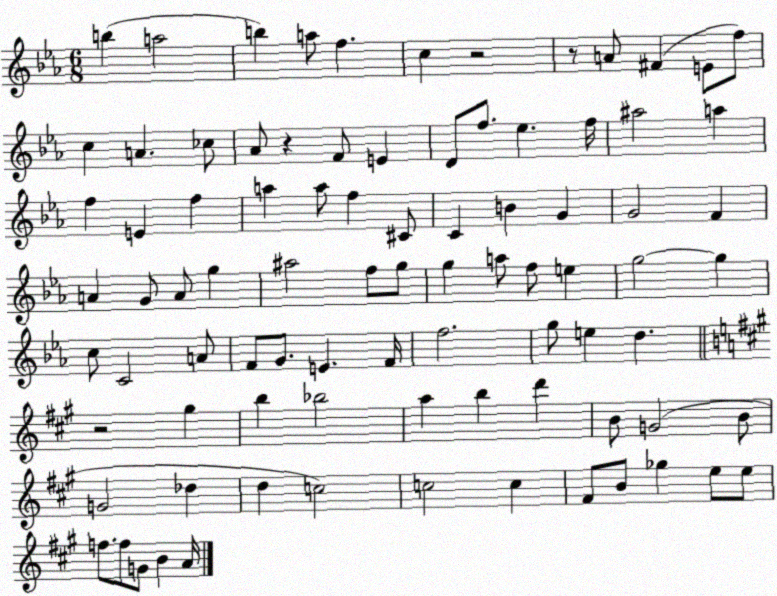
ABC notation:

X:1
T:
M:6/8
L:1/8
K:Eb
(=b2 =a4 | =b2) =a f3 | c2 z4 | z =A (^F2 =E =f) |
c2 =A3 _c | A z2 F =E2 | D f3/2 e3 f/2 | ^a4 =a2 |
f2 =E2 f2 | =a2 =a f2 ^C | C2 =B2 G2 | G4 F2 |
=A2 G =A g2 | ^a4 f g | g2 =a f =e2 | g4- g2 |
c C4 =A | F G3/2 =E3 F/2 | f6 | g =e2 d3 ||
K:A
z4 g2 | b2 _b4 | a2 b2 d'2 | B (=G4 B |
=G4 _d2 | d2 =c4) | =c4 =c2 | F B _g2 e e |
=f3/2 =f =G B2 A/2 |]